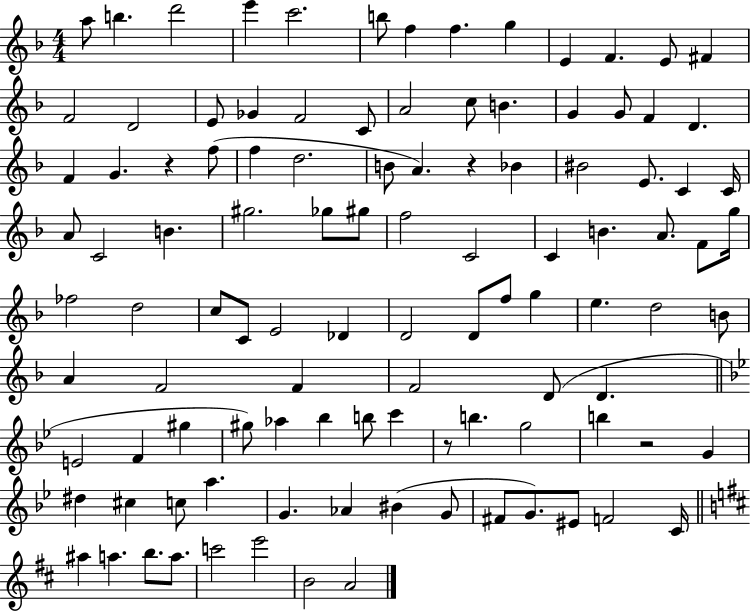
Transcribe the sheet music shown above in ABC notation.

X:1
T:
M:4/4
L:1/8
K:F
a =b3 d'4 | e'2 c'6 | =b f2 f3 g2 | E2 F3 E ^F2 |
F4 D4 | E _G2 F4 C | A4 c =B3 | G2 G F2 D3 |
F2 G3 z2 (f | f2 d6 | =B A3) z2 _B2 | ^B4 E3/2 C2 C/2 |
A C4 =B3 | ^g6 _g ^g | f4 C4 | C2 =B3 A3/2 F g/2 |
_f4 d4 | c C E4 _D2 | D4 D f g2 | e3 d4 =B |
A2 F4 F2 | F4 (D D3 ||
K:Bb
=E4 F2 ^g2 | ^g) _a2 b2 =b c'2 | z =b3 g4 | =b2 z4 G2 |
^d2 ^c2 =c a3 | G3 _A2 (^B2 G | ^F G3/2) ^E =F4 C/2 ||
K:Bm
^a2 =a3 b3/2 =a3/2 | =c'4 e'4 | B4 A4 |]